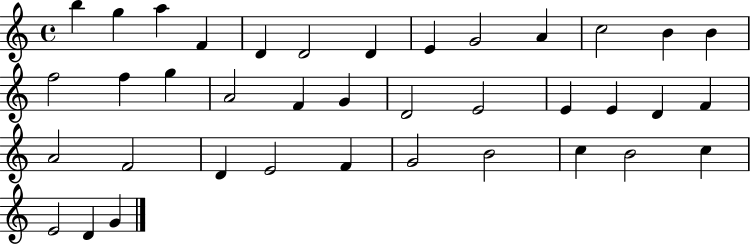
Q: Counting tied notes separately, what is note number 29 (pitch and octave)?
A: E4